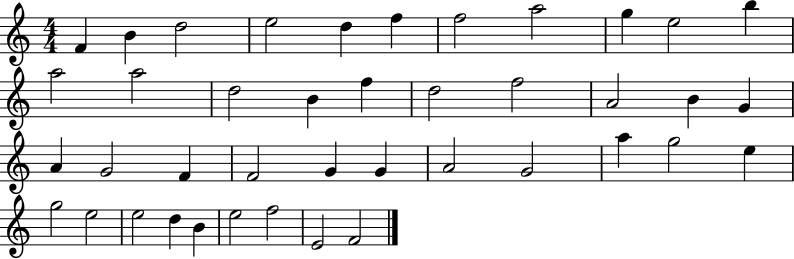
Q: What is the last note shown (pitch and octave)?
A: F4